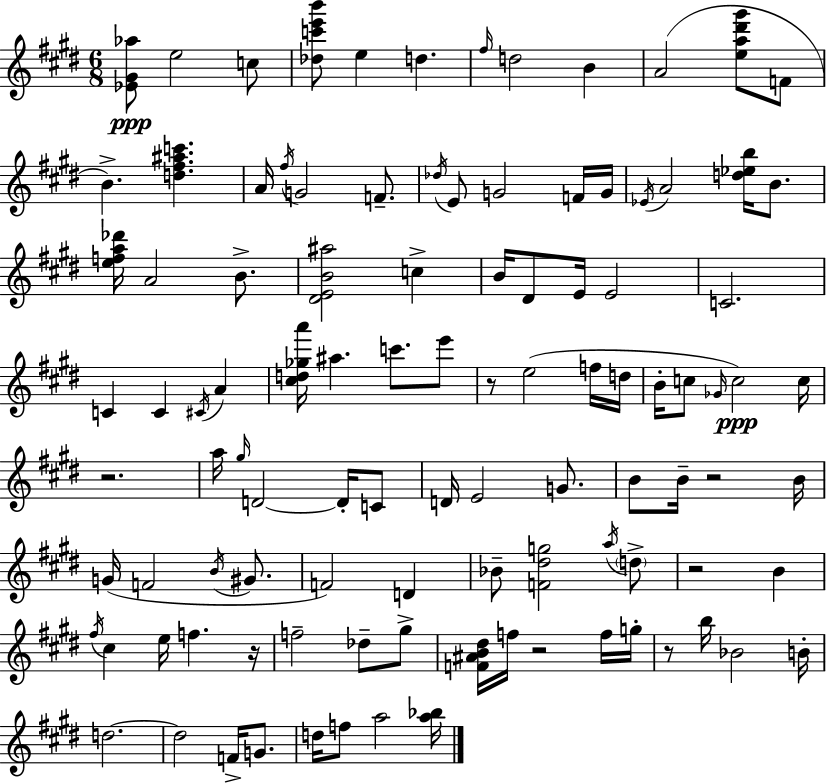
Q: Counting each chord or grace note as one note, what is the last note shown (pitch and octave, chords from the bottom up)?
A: [A5,Bb5]